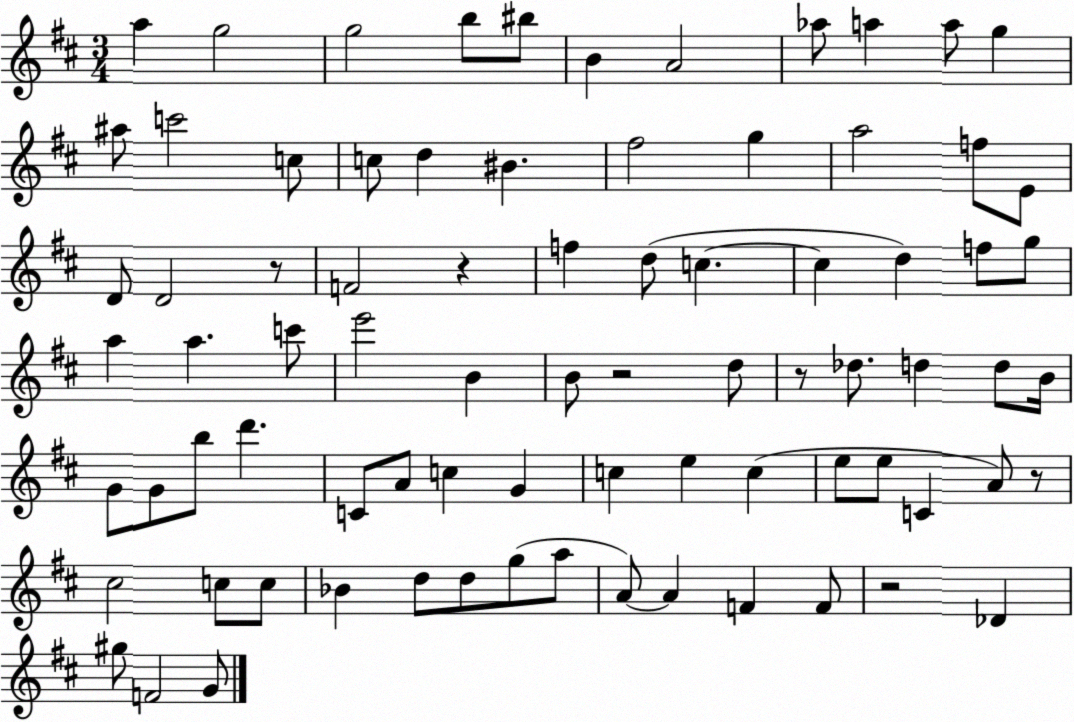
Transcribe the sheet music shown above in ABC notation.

X:1
T:
M:3/4
L:1/8
K:D
a2 g4 | g4 b ^b | B2 A4 | _a =a2 =a g2 |
^a =c'4 =c | =c d2 ^B3 | f4 g2 | a4 =f E |
D D4 z | =F4 z2 | =f2 (d =c3- | =c2 d2) =f g |
a2 a3 =c' | e'4 B2 | B z4 d | z _d3/2 =d2 =d B/2 |
G G b d'3 | =C A =c2 G2 | =c2 e2 (=c2 | e e =C2 A) z |
c4 =c =c | _B2 d d (g a | A-) A2 =F2 =F | z4 _D2 |
^g =F4 =G |]